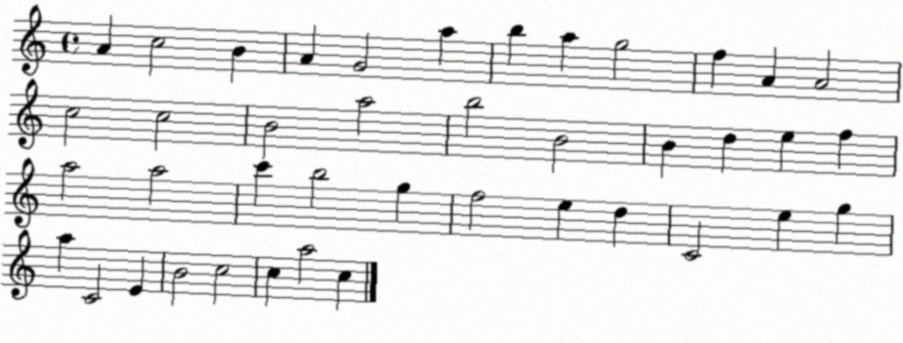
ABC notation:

X:1
T:
M:C
L:1/8
K:C
A2 c4 B2 | A2 G4 a2 | b2 a2 g4 | f2 A2 A4 |
c4 c4 | B4 a4 | b4 B4 | B2 d2 e2 f2 |
a4 a4 | c'2 b4 g2 | f4 e2 d2 | C4 e2 g2 |
a2 C4 E2 | B4 c4 | c2 a4 c2 |]